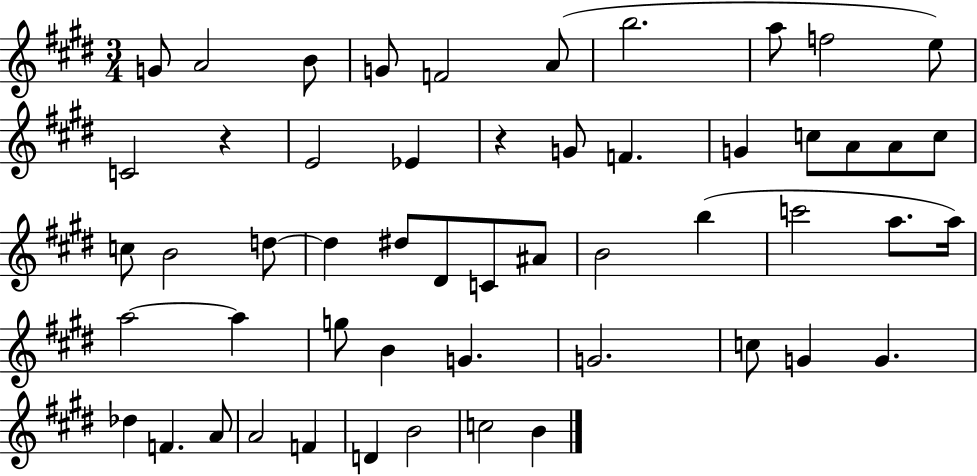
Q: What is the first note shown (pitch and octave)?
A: G4